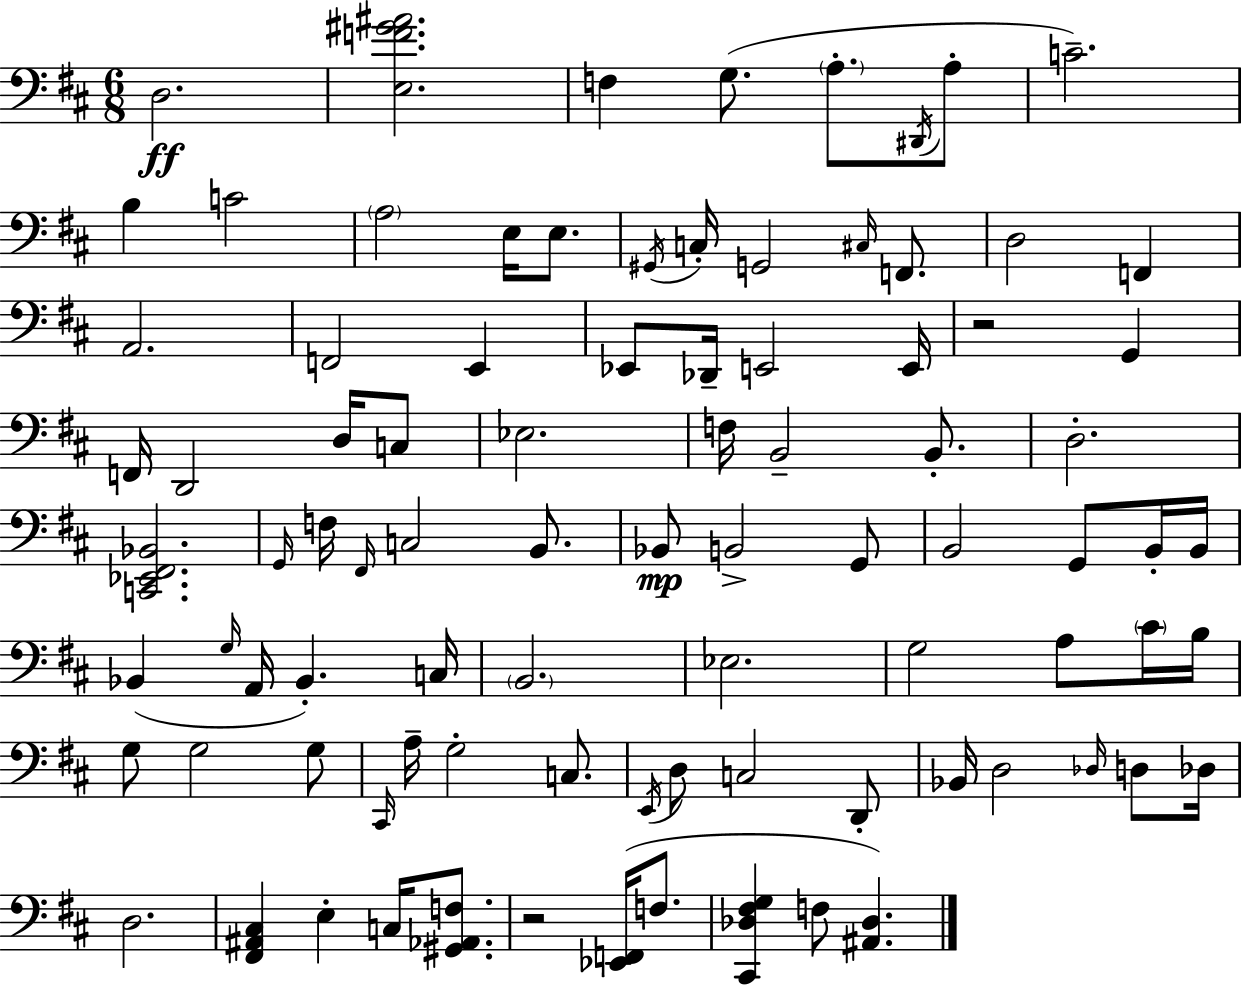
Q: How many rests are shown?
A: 2